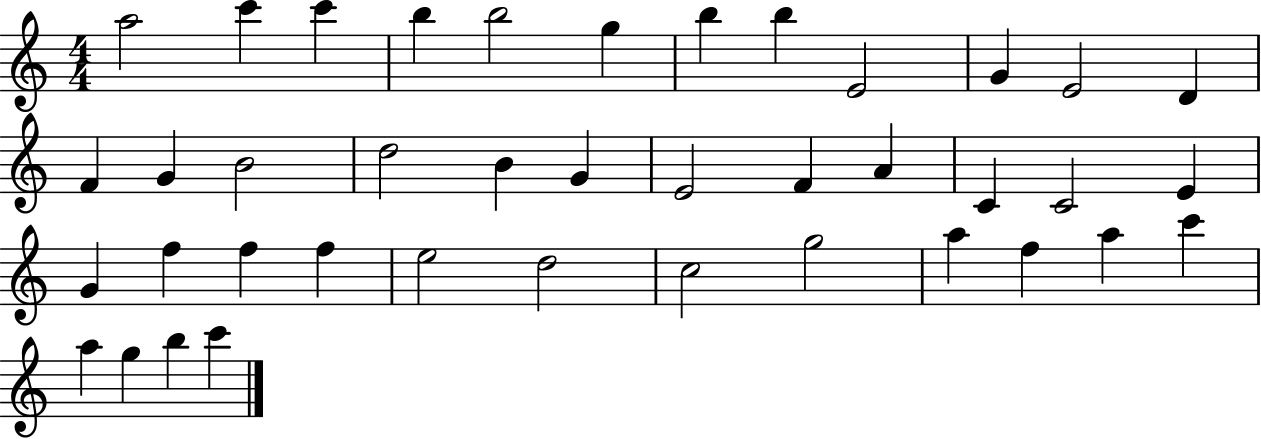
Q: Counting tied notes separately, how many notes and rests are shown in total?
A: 40